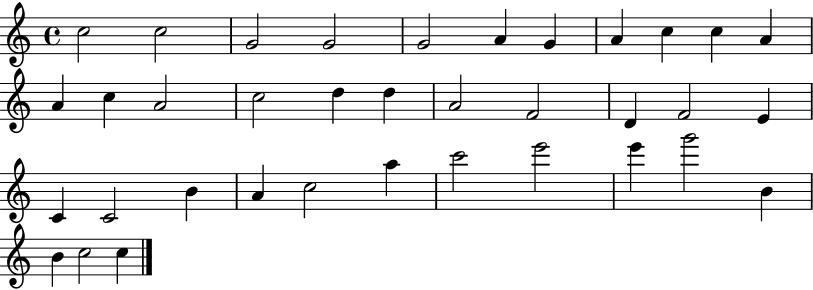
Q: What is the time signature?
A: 4/4